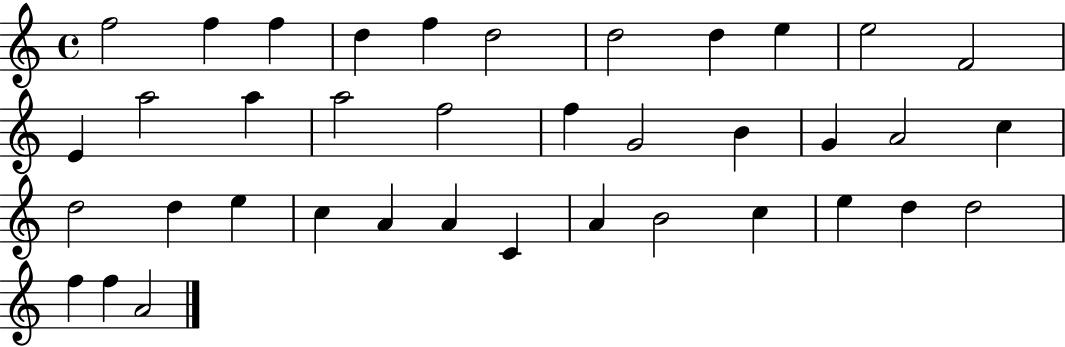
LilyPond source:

{
  \clef treble
  \time 4/4
  \defaultTimeSignature
  \key c \major
  f''2 f''4 f''4 | d''4 f''4 d''2 | d''2 d''4 e''4 | e''2 f'2 | \break e'4 a''2 a''4 | a''2 f''2 | f''4 g'2 b'4 | g'4 a'2 c''4 | \break d''2 d''4 e''4 | c''4 a'4 a'4 c'4 | a'4 b'2 c''4 | e''4 d''4 d''2 | \break f''4 f''4 a'2 | \bar "|."
}